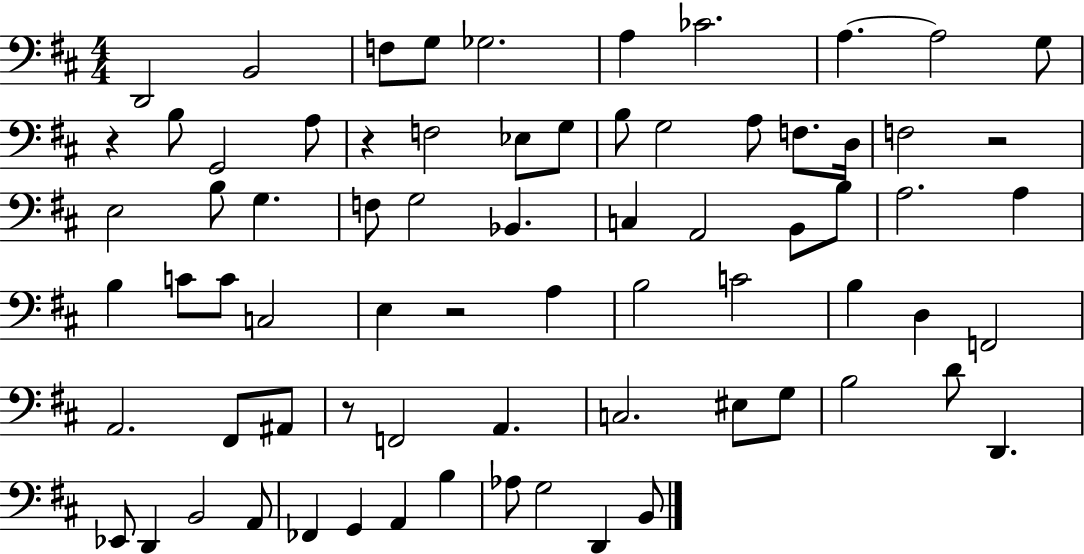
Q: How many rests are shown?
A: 5